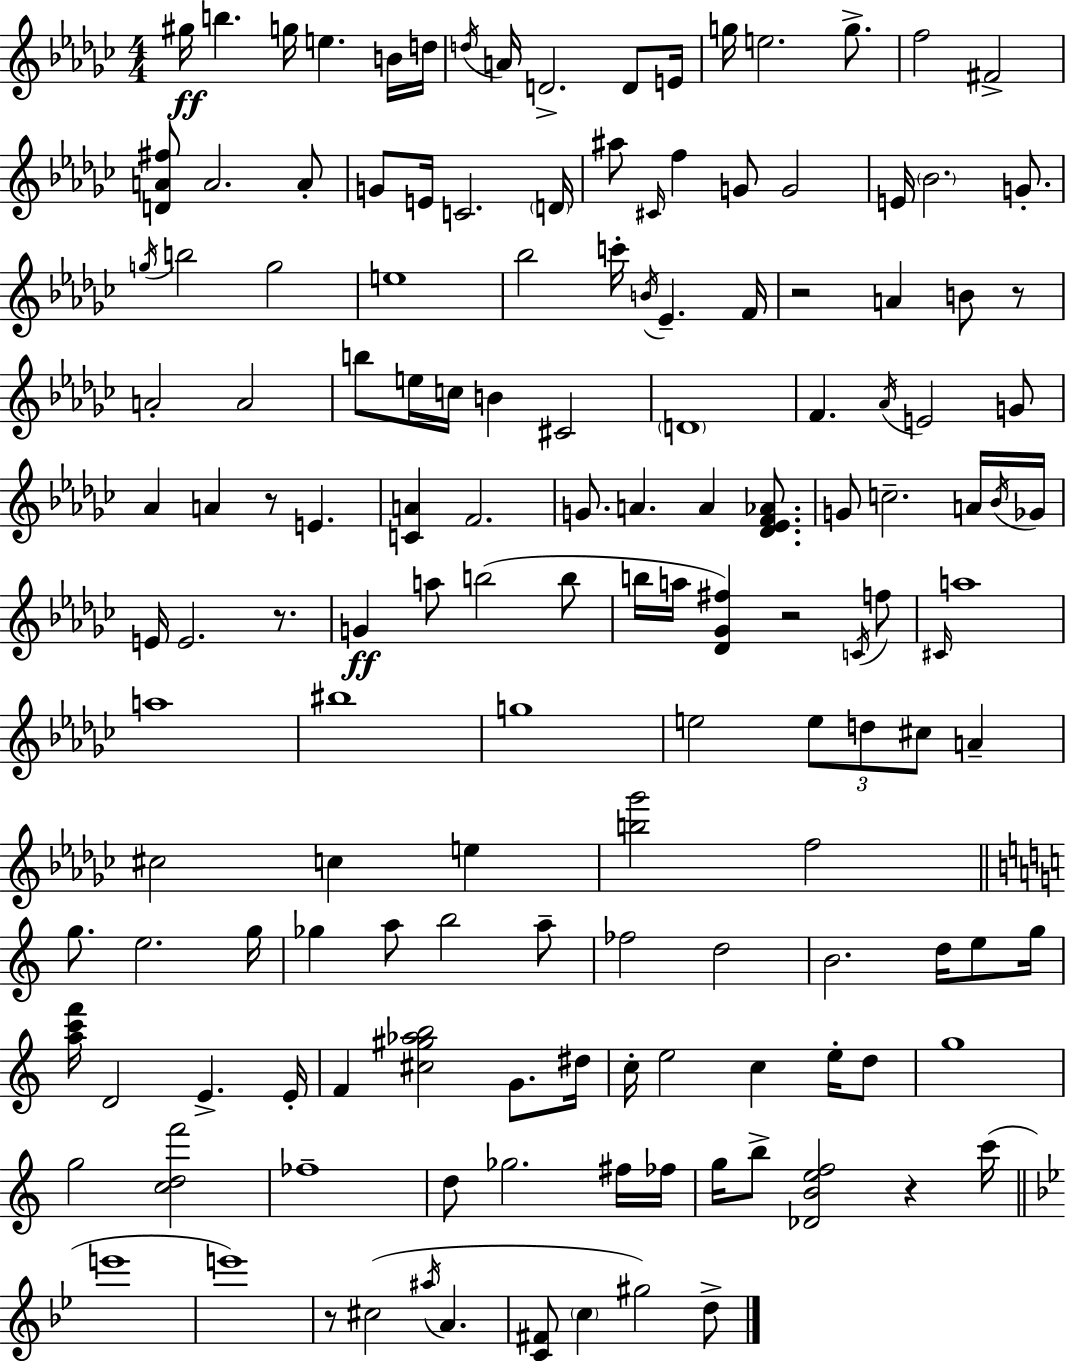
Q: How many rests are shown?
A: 7